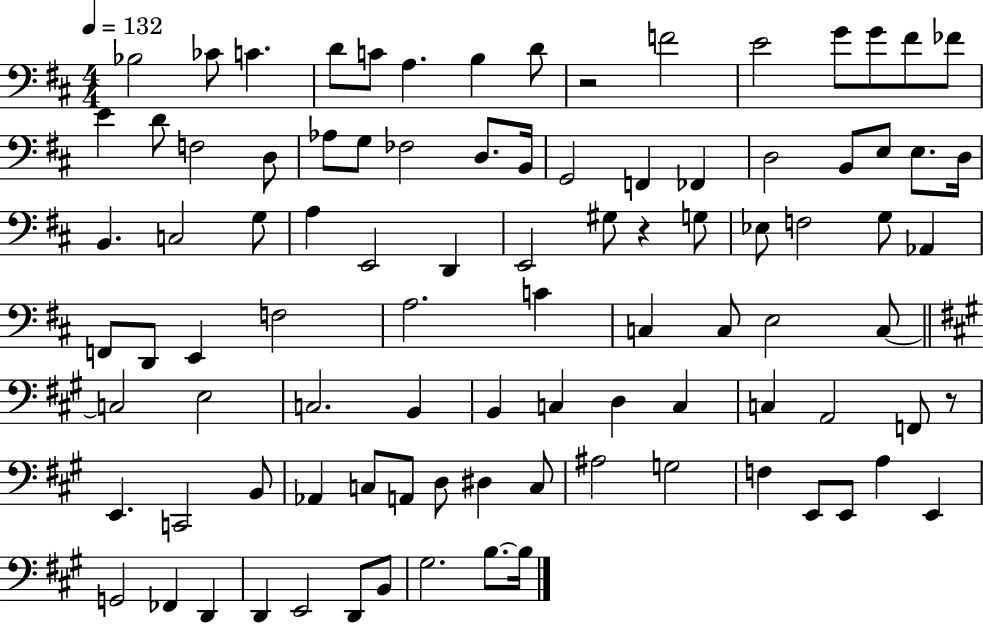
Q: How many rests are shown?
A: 3